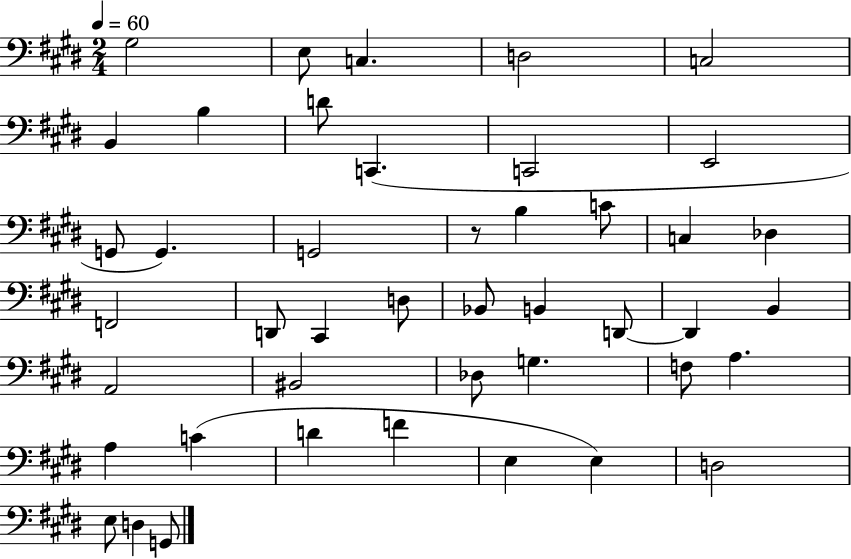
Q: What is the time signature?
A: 2/4